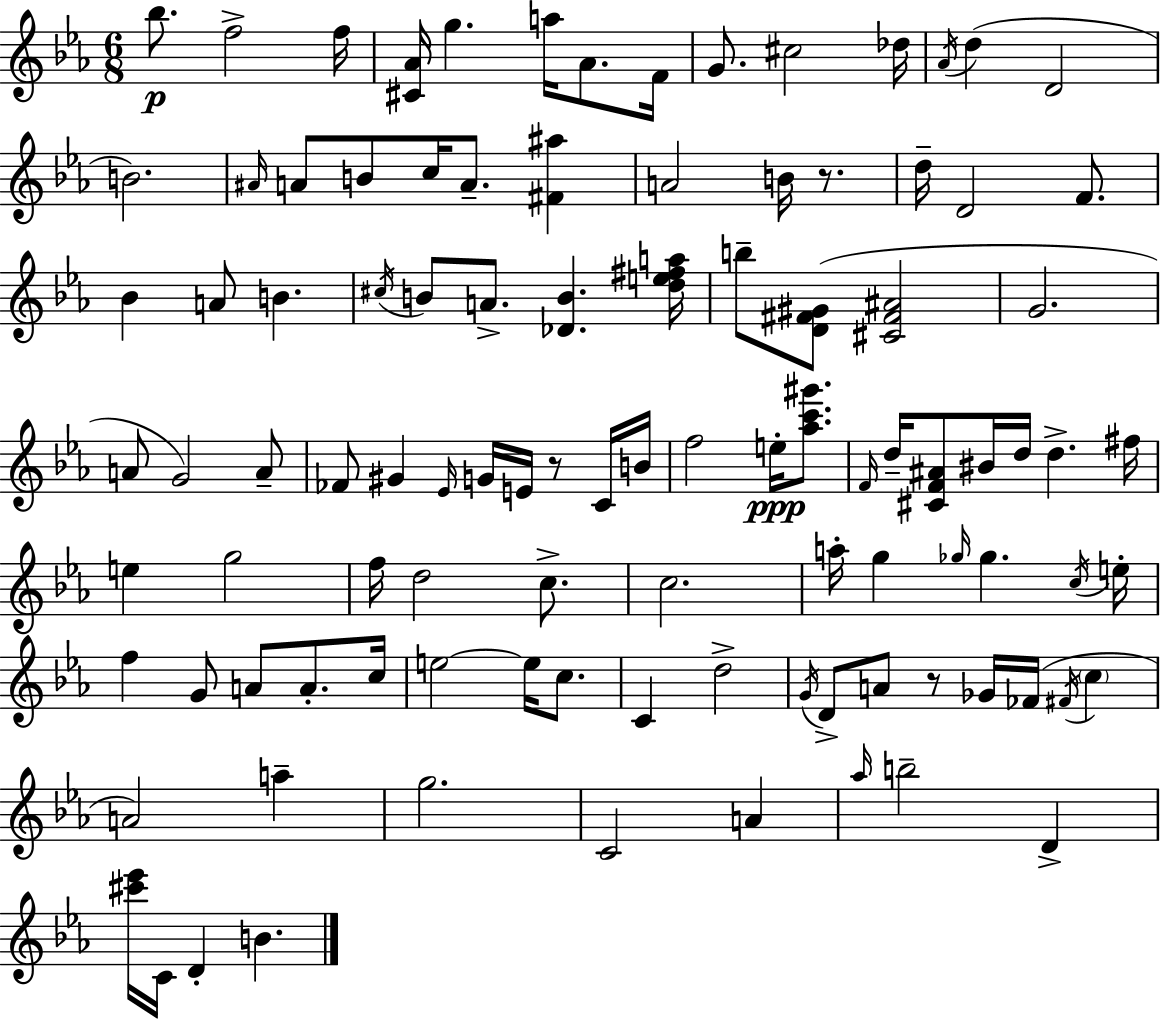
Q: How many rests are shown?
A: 3